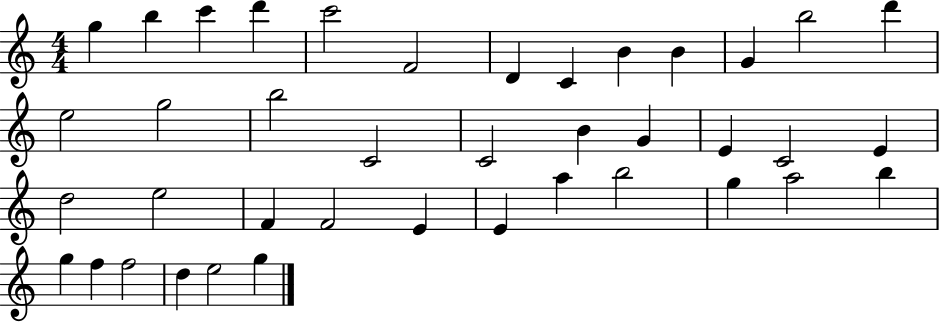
{
  \clef treble
  \numericTimeSignature
  \time 4/4
  \key c \major
  g''4 b''4 c'''4 d'''4 | c'''2 f'2 | d'4 c'4 b'4 b'4 | g'4 b''2 d'''4 | \break e''2 g''2 | b''2 c'2 | c'2 b'4 g'4 | e'4 c'2 e'4 | \break d''2 e''2 | f'4 f'2 e'4 | e'4 a''4 b''2 | g''4 a''2 b''4 | \break g''4 f''4 f''2 | d''4 e''2 g''4 | \bar "|."
}